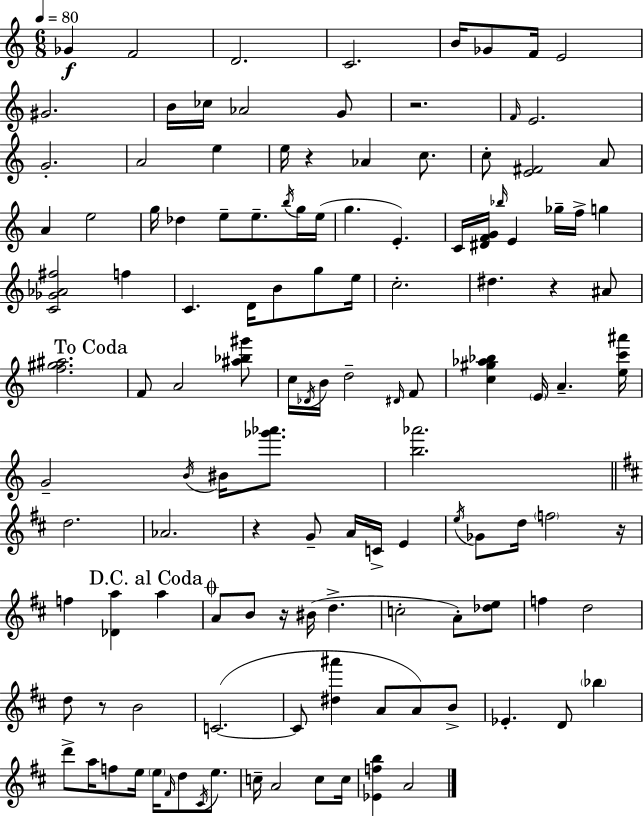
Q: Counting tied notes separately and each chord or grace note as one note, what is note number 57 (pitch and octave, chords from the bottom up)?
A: C5